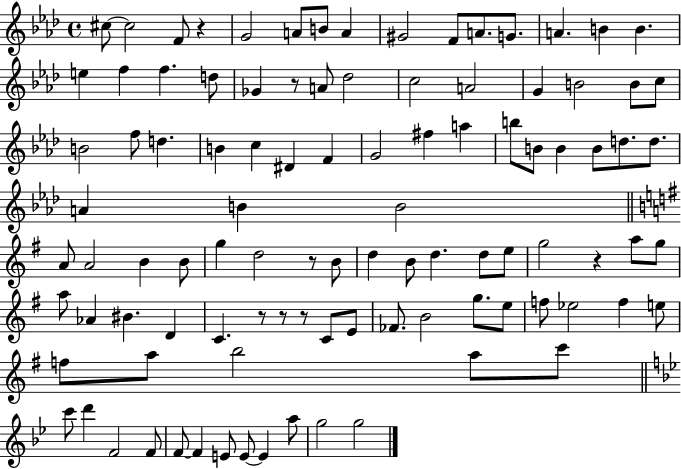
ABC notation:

X:1
T:
M:C
L:1/8
K:Ab
^c- ^c4 F z2 | G4 =A =B =A2 | ^G4 F =A3/2 =G3/2 | =A3 =B2 =B3 |
=e2 f2 f3 =d | _G2 z =A d4 | c4 =A4 | G2 =B4 =B c |
=B4 f =d3 | =B2 c2 ^D2 F2 | G4 ^f2 =a2 | =b =B =B2 =B =d3/2 =d3/2 |
=A2 =B2 =B4 ||
K:Em
A A4 B2 B | g2 d4 z B | d2 B d3 d e | g4 z2 a g |
a _A2 ^B3 D2 | C3 z z z C E | _F3/2 B4 g3/2 e | =f _e4 =f2 =e |
=f a b4 a c' ||
K:Bb
c' d'2 F4 F | F- F2 =E =E- =E2 a | g4 g4 |]